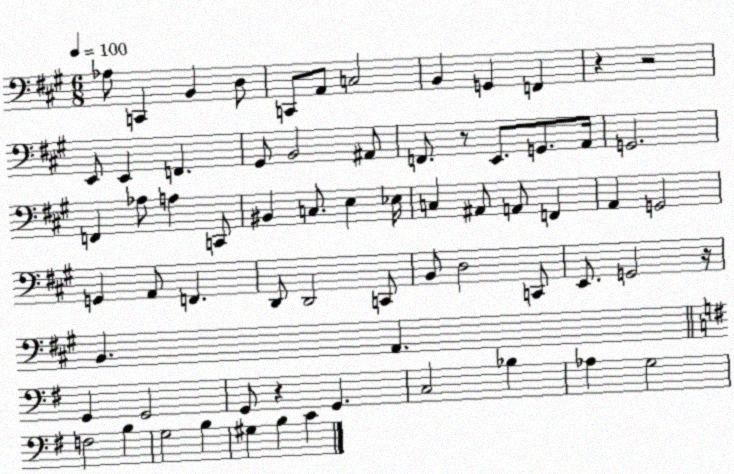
X:1
T:
M:6/8
L:1/8
Q:1/4=100
K:A clef=bass
_A, =C,,2 B,,2 D, | =C,, A,, =C,4 | B,,2 =G,,2 =F,,2 | z2 z4 |
E,, E,,2 =F,,3 | G,, B,,4 ^A,, | =F,,3/2 z E,,3/2 =G,,3/2 A,,/2 | =G,,6 |
=F,,2 _A, =A,2 =C,, | ^B,,2 =C,3/2 E,2 _E,/2 | =C,2 ^A,, =A,, =F,,2 | A,,2 =G,,4 |
=G,,2 A,, =F,,3 | D,, D,,4 =C,, | B,, D,4 =C,, | E,,3/2 =G,,4 z/2 |
B,,3 A,,3 ||
K:Em clef=bass
G,,2 G,,4 | G,, z2 G,,3 | C,4 _B,2 | _A,2 G,4 |
=F,4 B,2 | G,4 B,2 | ^G,2 B,2 C2 |]